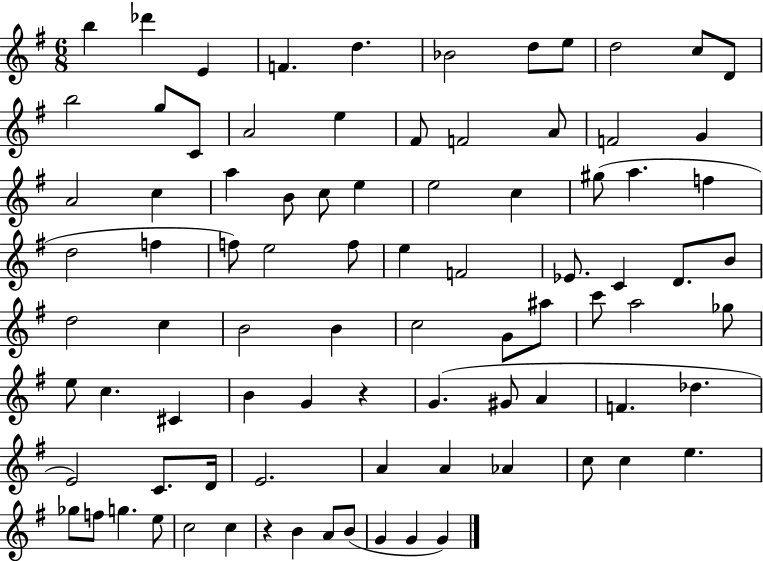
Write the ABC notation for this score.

X:1
T:
M:6/8
L:1/8
K:G
b2 _d'2 E2 | =F3 d3 | _B4 d e | d4 c D |
b4 g C | A4 e2 | F =F4 A | =F4 G2 |
A4 c2 | a2 B c e2 | e4 c2 | (^g a3 =f2 |
d4 =f2 | =f) e4 =f | e2 =F4 | _E3/2 C2 D3/2 B |
d4 c2 | B4 B2 | c4 G ^a | c' a4 _g |
e c3 ^C2 | B2 G2 z2 | (G3 ^G A2 | =F3 _d3 |
E4) C3/2 D/2 | E6 | A2 A2 _A2 | c c2 e3 |
_g =f =g3 e | c4 c2 | z2 B2 A (B | G2 G2 G2) |]